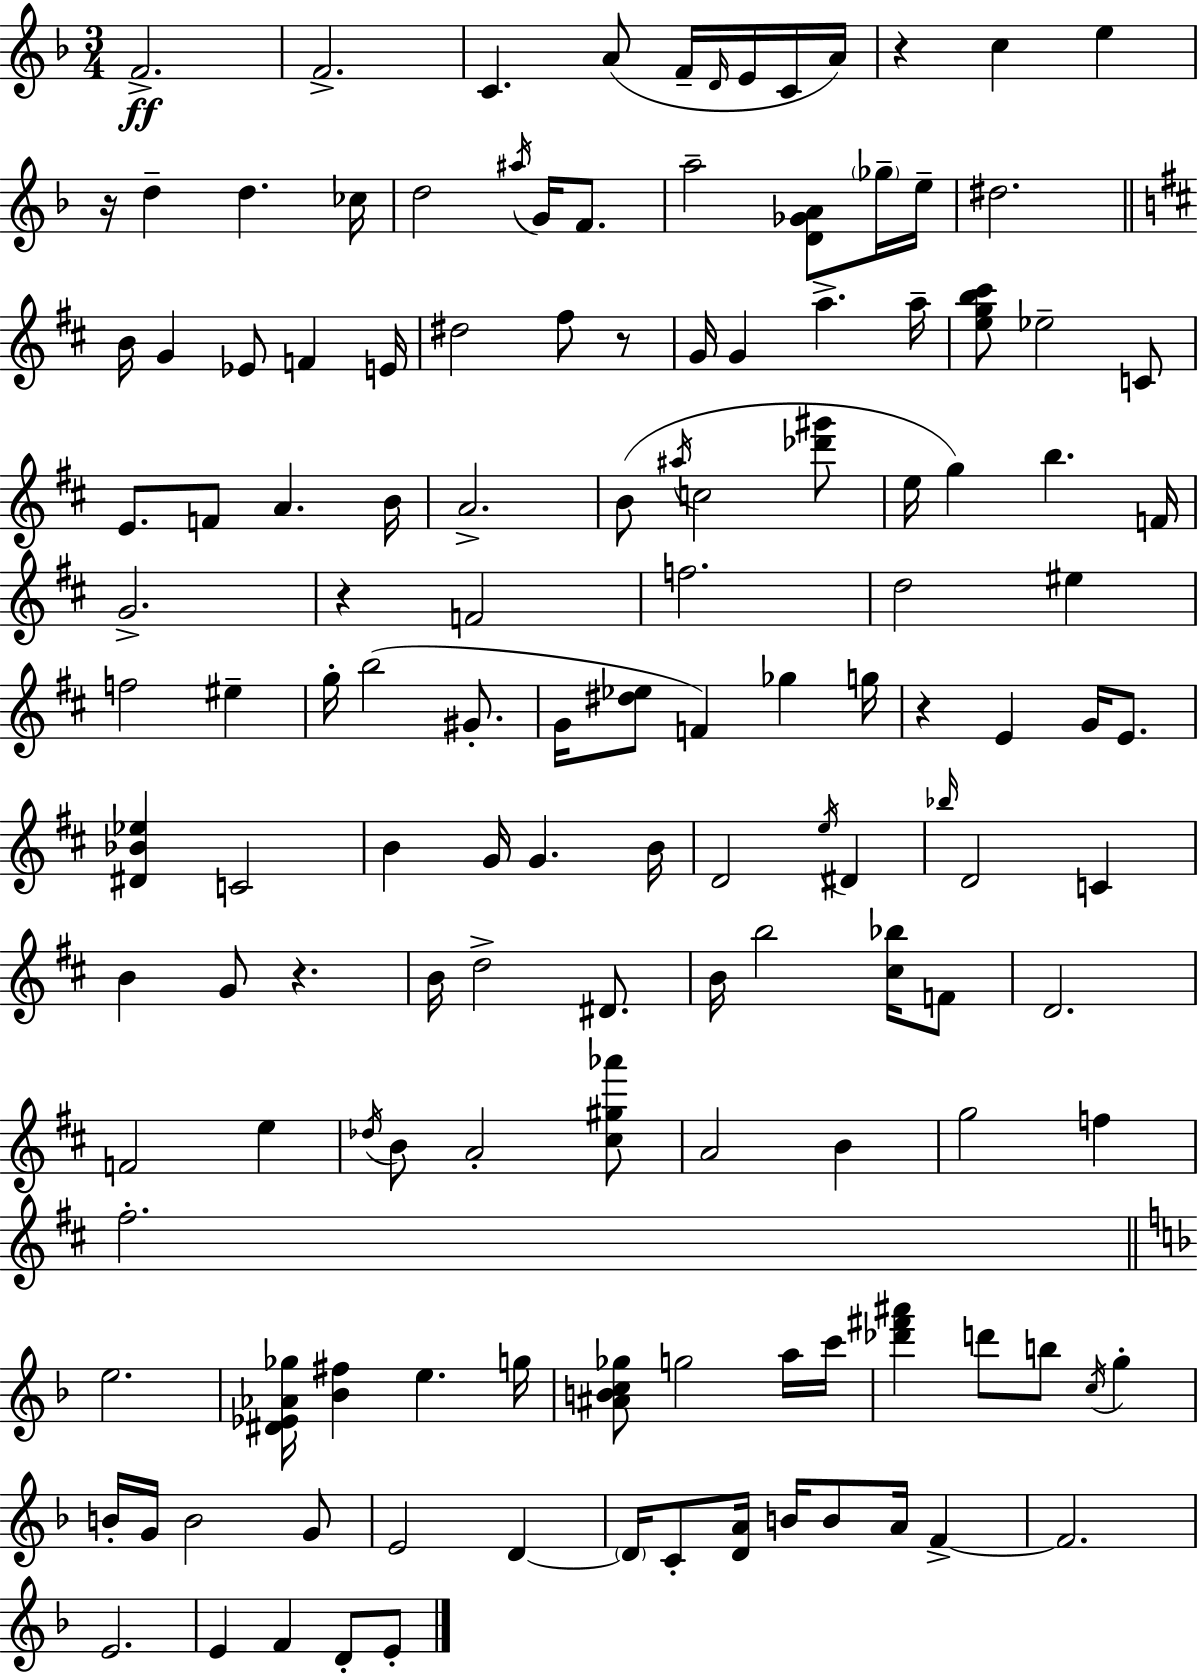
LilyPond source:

{
  \clef treble
  \numericTimeSignature
  \time 3/4
  \key f \major
  f'2.->\ff | f'2.-> | c'4. a'8( f'16-- \grace { d'16 } e'16 c'16 a'16) | r4 c''4 e''4 | \break r16 d''4-- d''4. ces''16 | d''2 \acciaccatura { ais''16 } g'16 f'8. | a''2-- <d' ges' a'>8 \parenthesize ges''16-- e''16-- | dis''2. | \break \bar "||" \break \key d \major b'16 g'4 ees'8 f'4 e'16 | dis''2 fis''8 r8 | g'16 g'4 a''4.-> a''16-- | <e'' g'' b'' cis'''>8 ees''2-- c'8 | \break e'8. f'8 a'4. b'16 | a'2.-> | b'8( \acciaccatura { ais''16 } c''2 <des''' gis'''>8 | e''16 g''4) b''4. f'16 | \break g'2.-> | r4 f'2 | f''2. | d''2 eis''4 | \break f''2 eis''4-- | g''16-. b''2( gis'8.-. | g'16 <dis'' ees''>8 f'4) ges''4 g''16 | r4 e'4 g'16 e'8. | \break <dis' bes' ees''>4 c'2 | b'4 g'16 g'4. b'16 | d'2 \acciaccatura { e''16 } dis'4 | \grace { bes''16 } d'2 c'4 | \break b'4 g'8 r4. | b'16 d''2-> dis'8. | b'16 b''2 <cis'' bes''>16 f'8 | d'2. | \break f'2 e''4 | \acciaccatura { des''16 } b'8 a'2-. <cis'' gis'' aes'''>8 | a'2 b'4 | g''2 f''4 | \break fis''2.-. | \bar "||" \break \key f \major e''2. | <dis' ees' aes' ges''>16 <bes' fis''>4 e''4. g''16 | <ais' b' c'' ges''>8 g''2 a''16 c'''16 | <des''' fis''' ais'''>4 d'''8 b''8 \acciaccatura { c''16 } g''4-. | \break b'16-. g'16 b'2 g'8 | e'2 d'4~ | \parenthesize d'16 c'8-. <d' a'>16 b'16 b'8 a'16 f'4->~ | f'2. | \break e'2. | e'4 f'4 d'8-. e'8-. | \bar "|."
}